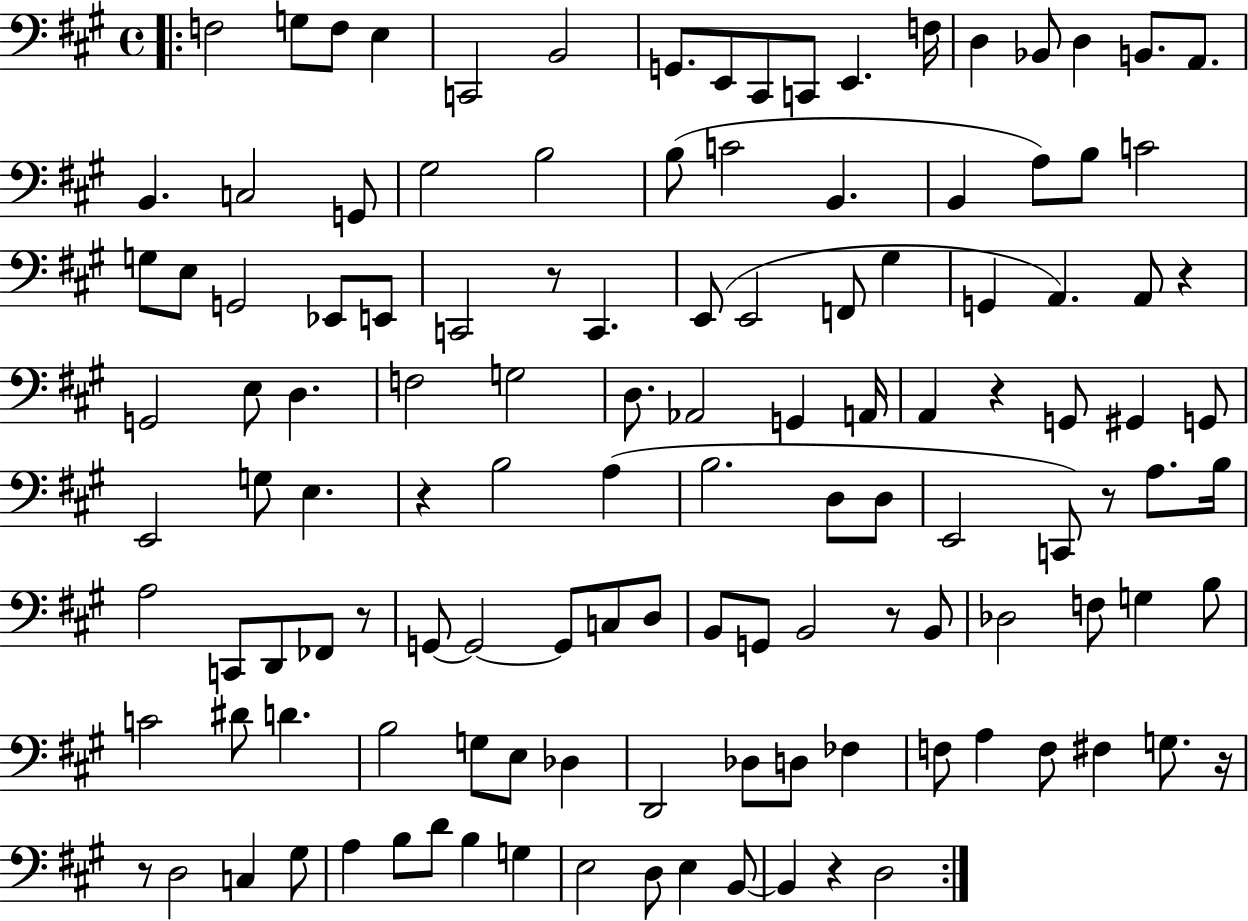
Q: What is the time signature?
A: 4/4